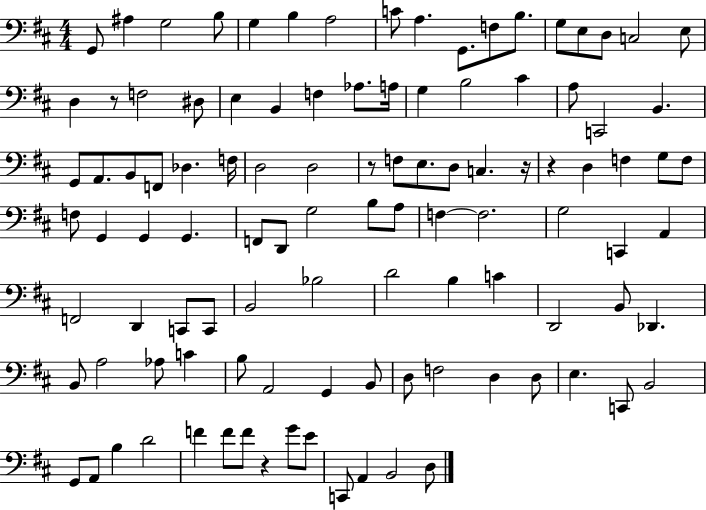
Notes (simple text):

G2/e A#3/q G3/h B3/e G3/q B3/q A3/h C4/e A3/q. G2/e. F3/e B3/e. G3/e E3/e D3/e C3/h E3/e D3/q R/e F3/h D#3/e E3/q B2/q F3/q Ab3/e. A3/s G3/q B3/h C#4/q A3/e C2/h B2/q. G2/e A2/e. B2/e F2/e Db3/q. F3/s D3/h D3/h R/e F3/e E3/e. D3/e C3/q. R/s R/q D3/q F3/q G3/e F3/e F3/e G2/q G2/q G2/q. F2/e D2/e G3/h B3/e A3/e F3/q F3/h. G3/h C2/q A2/q F2/h D2/q C2/e C2/e B2/h Bb3/h D4/h B3/q C4/q D2/h B2/e Db2/q. B2/e A3/h Ab3/e C4/q B3/e A2/h G2/q B2/e D3/e F3/h D3/q D3/e E3/q. C2/e B2/h G2/e A2/e B3/q D4/h F4/q F4/e F4/e R/q G4/e E4/e C2/e A2/q B2/h D3/e